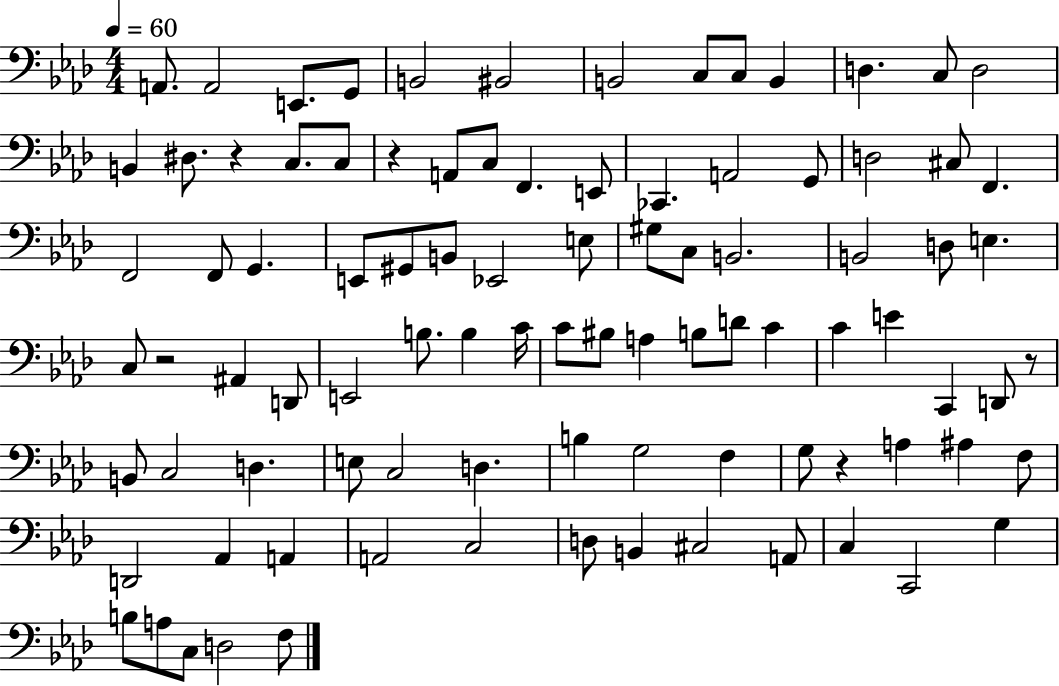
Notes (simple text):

A2/e. A2/h E2/e. G2/e B2/h B#2/h B2/h C3/e C3/e B2/q D3/q. C3/e D3/h B2/q D#3/e. R/q C3/e. C3/e R/q A2/e C3/e F2/q. E2/e Cb2/q. A2/h G2/e D3/h C#3/e F2/q. F2/h F2/e G2/q. E2/e G#2/e B2/e Eb2/h E3/e G#3/e C3/e B2/h. B2/h D3/e E3/q. C3/e R/h A#2/q D2/e E2/h B3/e. B3/q C4/s C4/e B#3/e A3/q B3/e D4/e C4/q C4/q E4/q C2/q D2/e R/e B2/e C3/h D3/q. E3/e C3/h D3/q. B3/q G3/h F3/q G3/e R/q A3/q A#3/q F3/e D2/h Ab2/q A2/q A2/h C3/h D3/e B2/q C#3/h A2/e C3/q C2/h G3/q B3/e A3/e C3/e D3/h F3/e